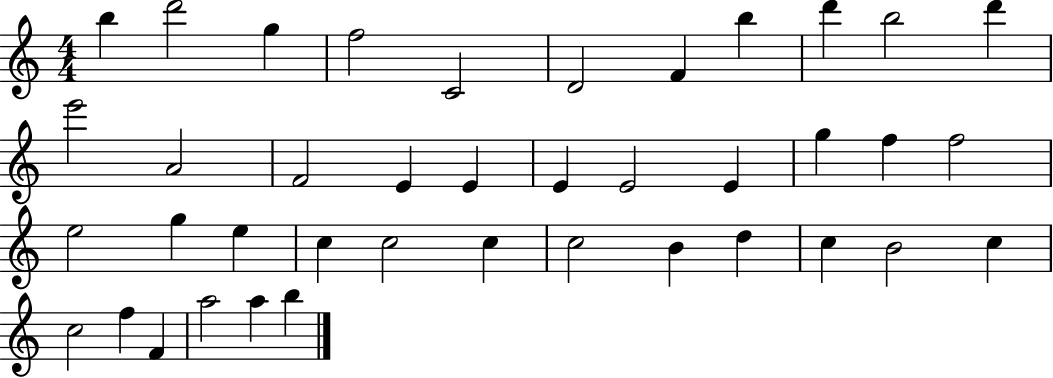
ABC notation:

X:1
T:
M:4/4
L:1/8
K:C
b2 d'4 g2 | f4 C4 | D4 F2 b2 | d'2 b4 d'2 |
e'4 A4 | F4 E2 E2 | E2 E4 E2 | g2 f2 f4 |
e4 g2 e2 | c2 c4 c2 | c4 B2 d2 | c2 B4 c2 |
c4 f2 F2 | a4 a2 b2 |]